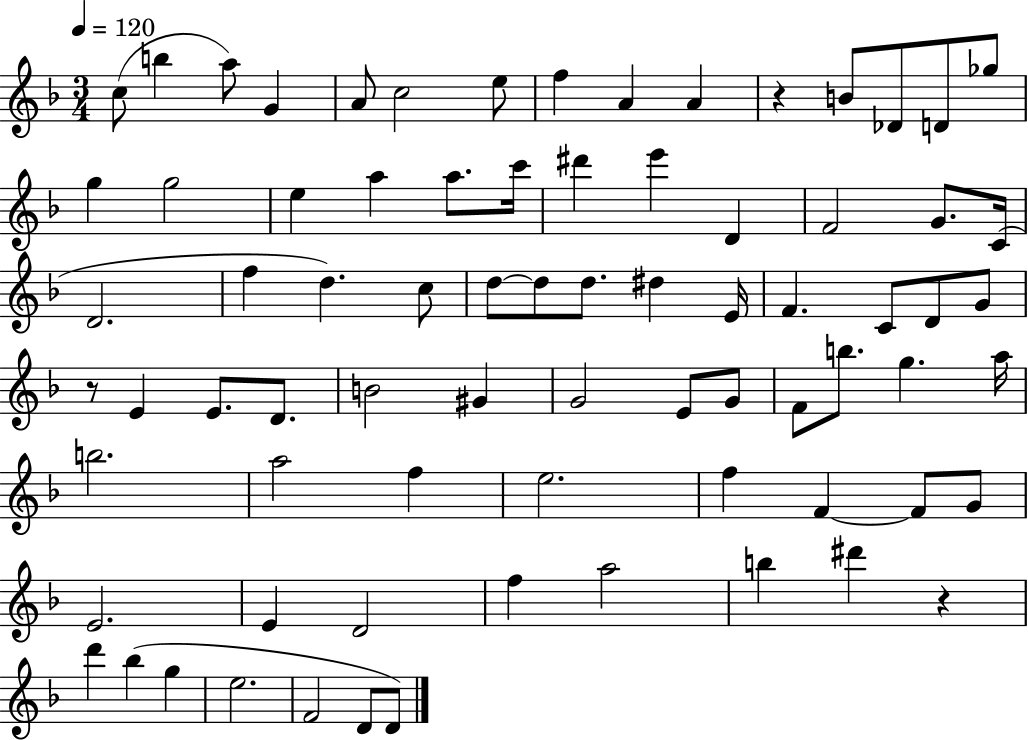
C5/e B5/q A5/e G4/q A4/e C5/h E5/e F5/q A4/q A4/q R/q B4/e Db4/e D4/e Gb5/e G5/q G5/h E5/q A5/q A5/e. C6/s D#6/q E6/q D4/q F4/h G4/e. C4/s D4/h. F5/q D5/q. C5/e D5/e D5/e D5/e. D#5/q E4/s F4/q. C4/e D4/e G4/e R/e E4/q E4/e. D4/e. B4/h G#4/q G4/h E4/e G4/e F4/e B5/e. G5/q. A5/s B5/h. A5/h F5/q E5/h. F5/q F4/q F4/e G4/e E4/h. E4/q D4/h F5/q A5/h B5/q D#6/q R/q D6/q Bb5/q G5/q E5/h. F4/h D4/e D4/e